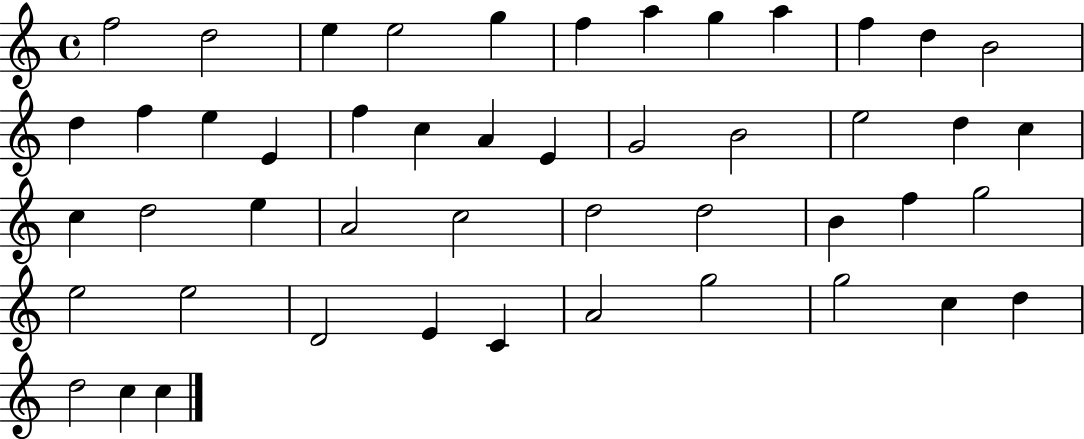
F5/h D5/h E5/q E5/h G5/q F5/q A5/q G5/q A5/q F5/q D5/q B4/h D5/q F5/q E5/q E4/q F5/q C5/q A4/q E4/q G4/h B4/h E5/h D5/q C5/q C5/q D5/h E5/q A4/h C5/h D5/h D5/h B4/q F5/q G5/h E5/h E5/h D4/h E4/q C4/q A4/h G5/h G5/h C5/q D5/q D5/h C5/q C5/q